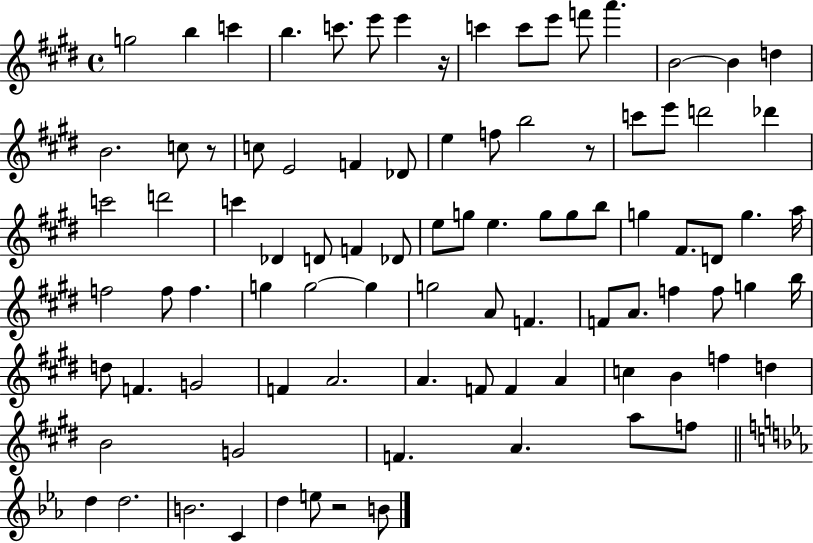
{
  \clef treble
  \time 4/4
  \defaultTimeSignature
  \key e \major
  g''2 b''4 c'''4 | b''4. c'''8. e'''8 e'''4 r16 | c'''4 c'''8 e'''8 f'''8 a'''4. | b'2~ b'4 d''4 | \break b'2. c''8 r8 | c''8 e'2 f'4 des'8 | e''4 f''8 b''2 r8 | c'''8 e'''8 d'''2 des'''4 | \break c'''2 d'''2 | c'''4 des'4 d'8 f'4 des'8 | e''8 g''8 e''4. g''8 g''8 b''8 | g''4 fis'8. d'8 g''4. a''16 | \break f''2 f''8 f''4. | g''4 g''2~ g''4 | g''2 a'8 f'4. | f'8 a'8. f''4 f''8 g''4 b''16 | \break d''8 f'4. g'2 | f'4 a'2. | a'4. f'8 f'4 a'4 | c''4 b'4 f''4 d''4 | \break b'2 g'2 | f'4. a'4. a''8 f''8 | \bar "||" \break \key ees \major d''4 d''2. | b'2. c'4 | d''4 e''8 r2 b'8 | \bar "|."
}